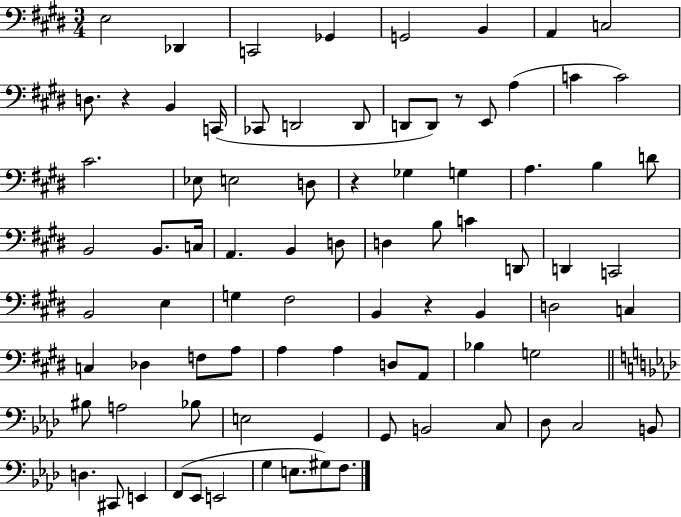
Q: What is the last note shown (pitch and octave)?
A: F3